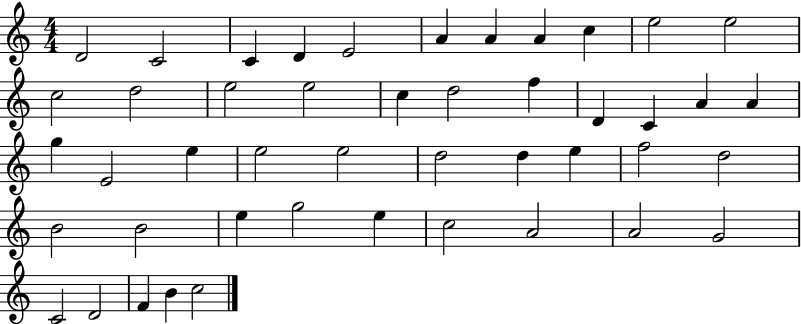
D4/h C4/h C4/q D4/q E4/h A4/q A4/q A4/q C5/q E5/h E5/h C5/h D5/h E5/h E5/h C5/q D5/h F5/q D4/q C4/q A4/q A4/q G5/q E4/h E5/q E5/h E5/h D5/h D5/q E5/q F5/h D5/h B4/h B4/h E5/q G5/h E5/q C5/h A4/h A4/h G4/h C4/h D4/h F4/q B4/q C5/h